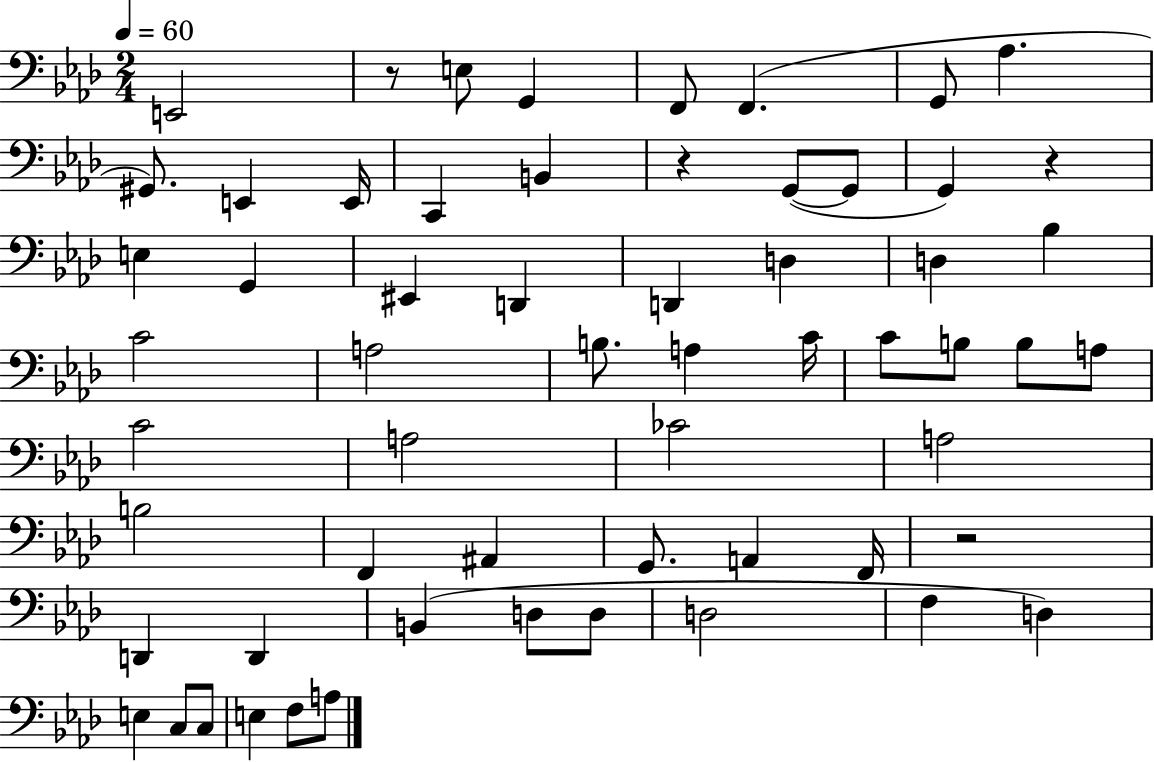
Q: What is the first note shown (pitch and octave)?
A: E2